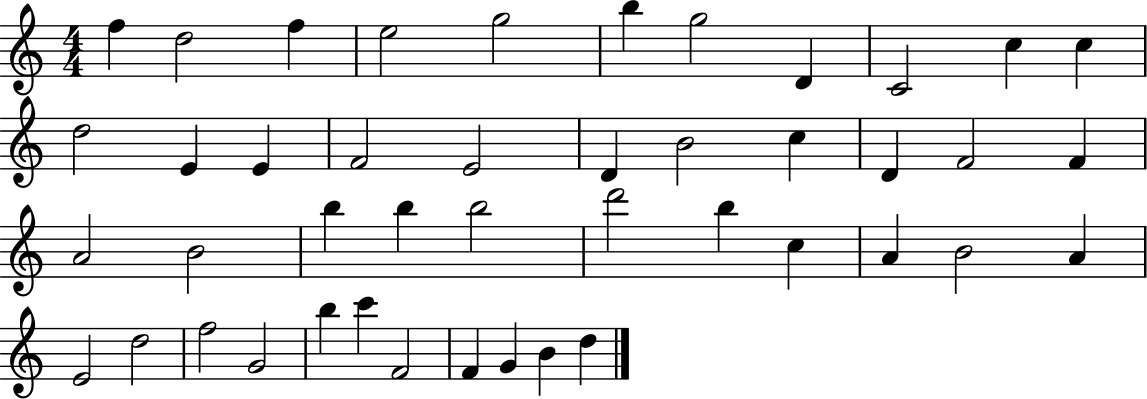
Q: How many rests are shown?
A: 0